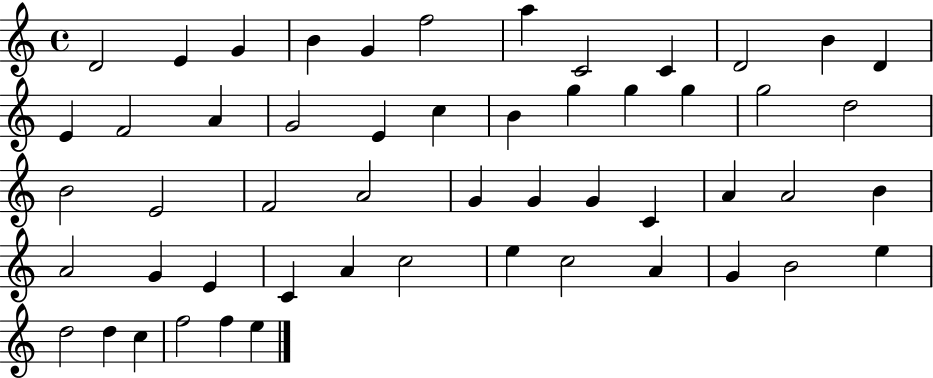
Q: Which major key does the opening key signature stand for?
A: C major